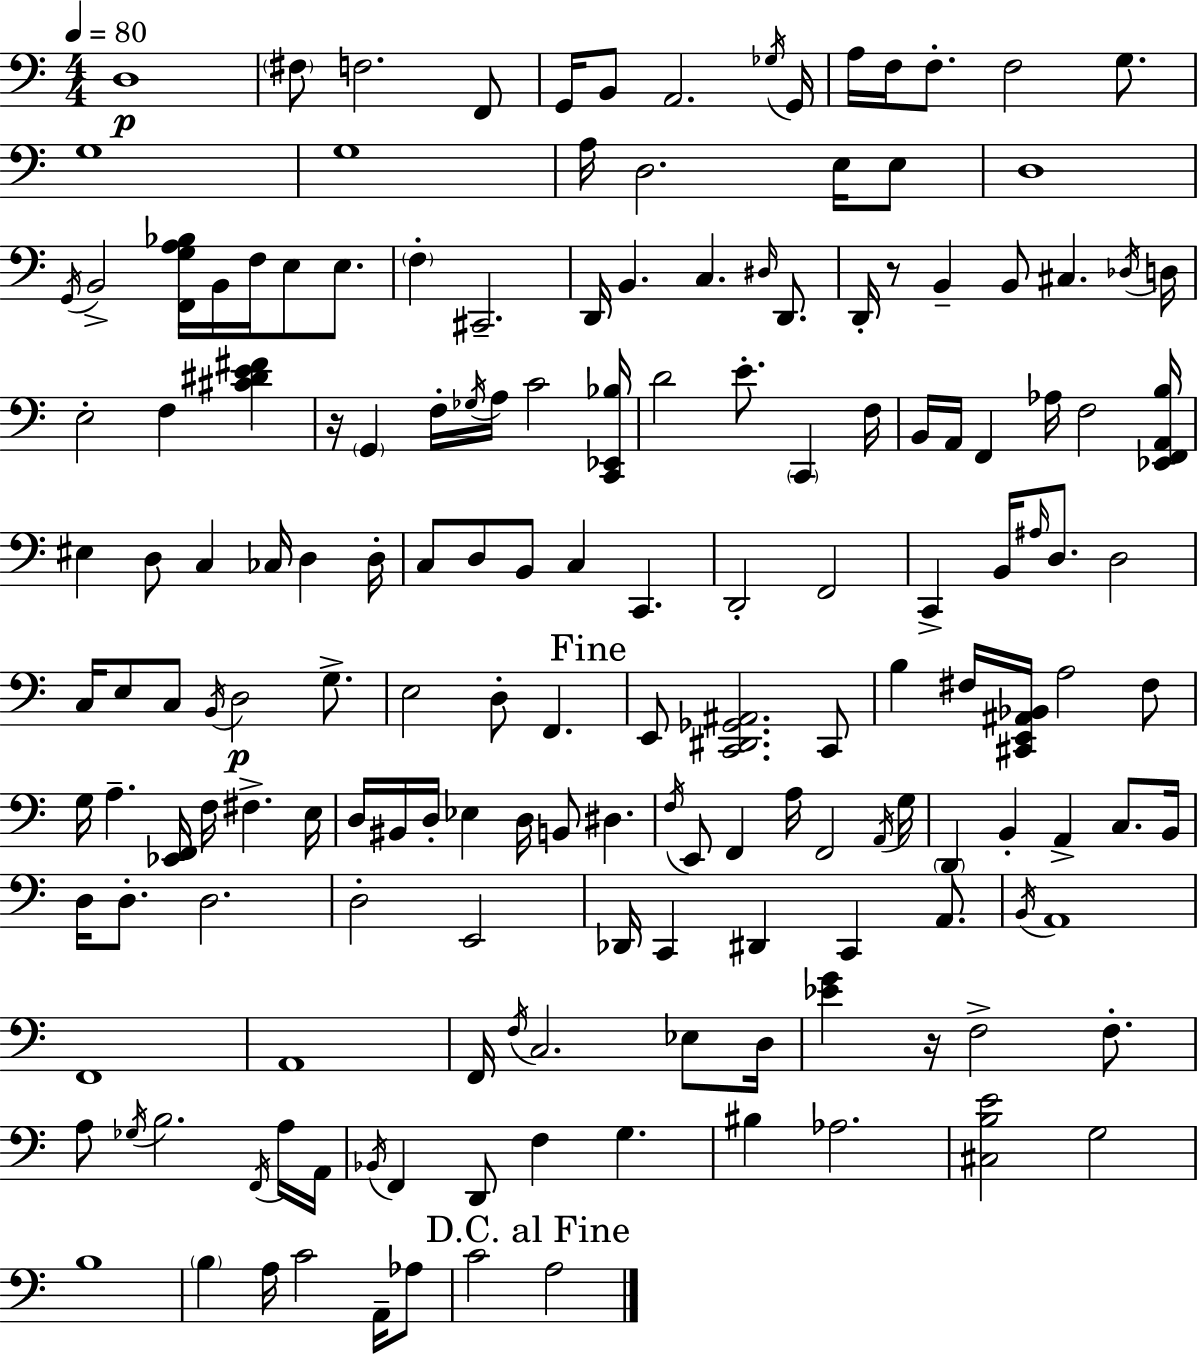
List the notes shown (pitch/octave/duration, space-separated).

D3/w F#3/e F3/h. F2/e G2/s B2/e A2/h. {Gb3/s} G2/s A3/s F3/s F3/e. F3/h G3/e. G3/w G3/w A3/s D3/h. E3/s E3/e D3/w {G2/s} B2/h [F2,G3,A3,Bb3]/s B2/s F3/s E3/e E3/e. F3/q C#2/h. D2/s B2/q. C3/q. {D#3/s} D2/e. D2/s R/e B2/q B2/e C#3/q. {Db3/s} D3/s E3/h F3/q [C#4,D#4,E4,F#4]/q R/s G2/q F3/s {Gb3/s} A3/s C4/h [C2,Eb2,Bb3]/s D4/h E4/e. C2/q F3/s B2/s A2/s F2/q Ab3/s F3/h [Eb2,F2,A2,B3]/s E#3/q D3/e C3/q Cb3/s D3/q D3/s C3/e D3/e B2/e C3/q C2/q. D2/h F2/h C2/q B2/s {A#3/s} D3/e. D3/h C3/s E3/e C3/e {B2/s} D3/h G3/e. E3/h D3/e F2/q. E2/e [C2,D#2,Gb2,A#2]/h. C2/e B3/q F#3/s [C#2,E2,A#2,Bb2]/s A3/h F#3/e G3/s A3/q. [Eb2,F2]/s F3/s F#3/q. E3/s D3/s B#2/s D3/s Eb3/q D3/s B2/e D#3/q. {F3/s} E2/e F2/q A3/s F2/h {A2/s} G3/s D2/q B2/q A2/q C3/e. B2/s D3/s D3/e. D3/h. D3/h E2/h Db2/s C2/q D#2/q C2/q A2/e. {B2/s} A2/w F2/w A2/w F2/s {F3/s} C3/h. Eb3/e D3/s [Eb4,G4]/q R/s F3/h F3/e. A3/e {Gb3/s} B3/h. {F2/s} A3/s A2/s {Bb2/s} F2/q D2/e F3/q G3/q. B#3/q Ab3/h. [C#3,B3,E4]/h G3/h B3/w B3/q A3/s C4/h A2/s Ab3/e C4/h A3/h